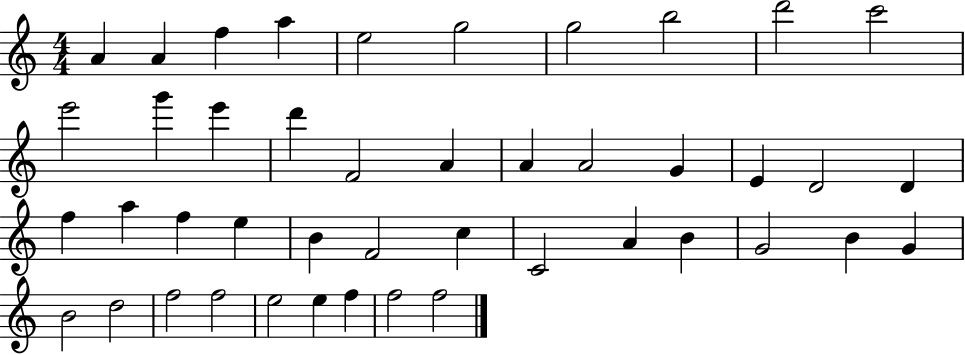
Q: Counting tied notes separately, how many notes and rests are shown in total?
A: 44